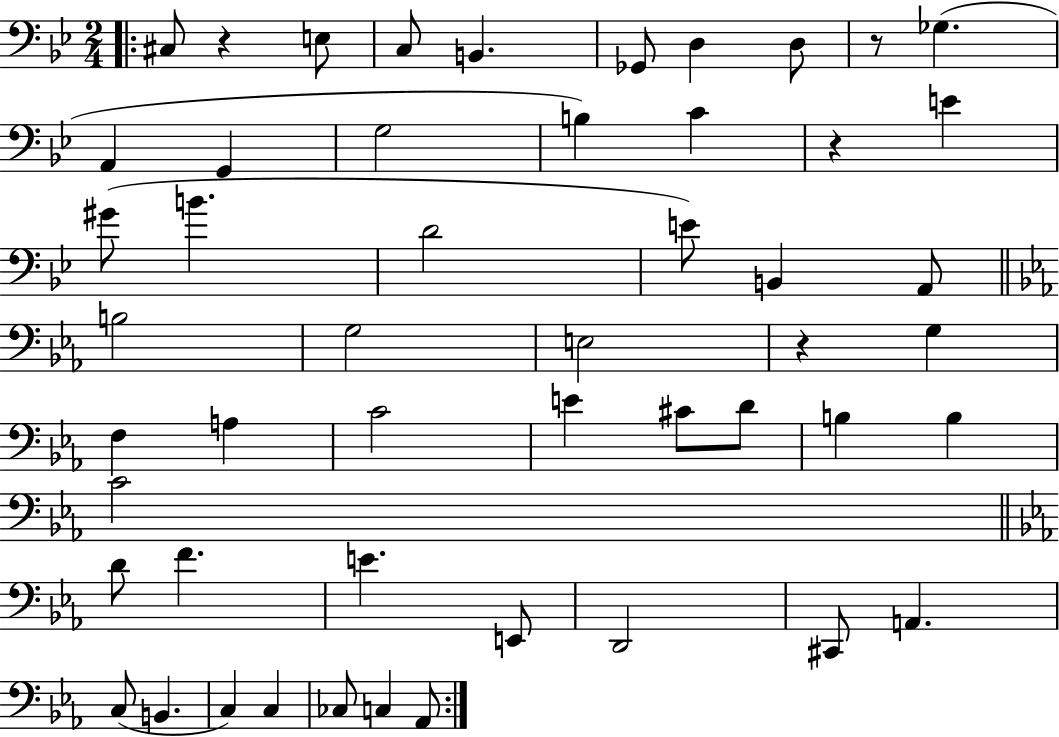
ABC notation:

X:1
T:
M:2/4
L:1/8
K:Bb clef=bass
|: ^C, z2 =E, | C, =B,,3 | _G,, D,2 D, | z (_G,3 |
A,,2 G,,2 | G,4 | =B,2) C2 | z2 =E2 |
(^G =B3 | D4 | =E) =B,,2 A,, ||
K:Cm clef=bass
=B,4 | G,4 | =E,4 | z2 G,2 |
F,2 =A,2 | C4 | =E2 ^C D | =B,2 =B,2 |
C4 ||
K:Eb clef=bass
D F3 | =E3 =E,, | D,,4 | ^C,, =A,,3 |
(C, =B,,3 | C,2) C,2 | _C, =C,2 A,, :|